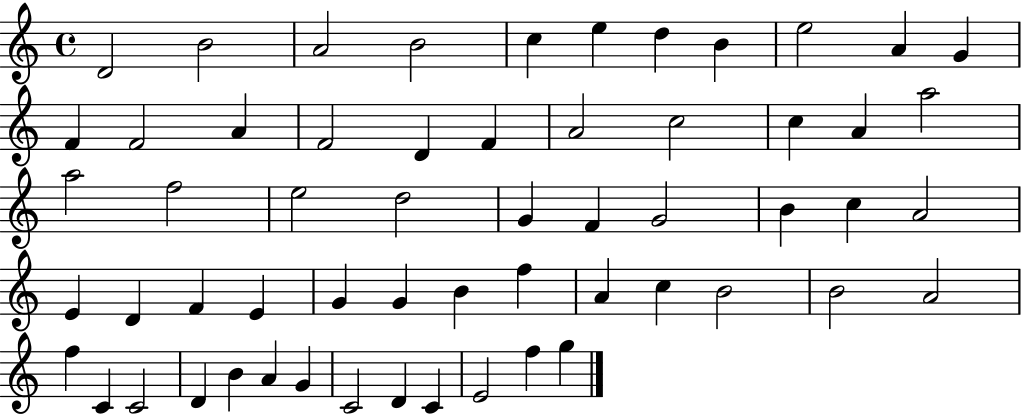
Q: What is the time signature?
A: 4/4